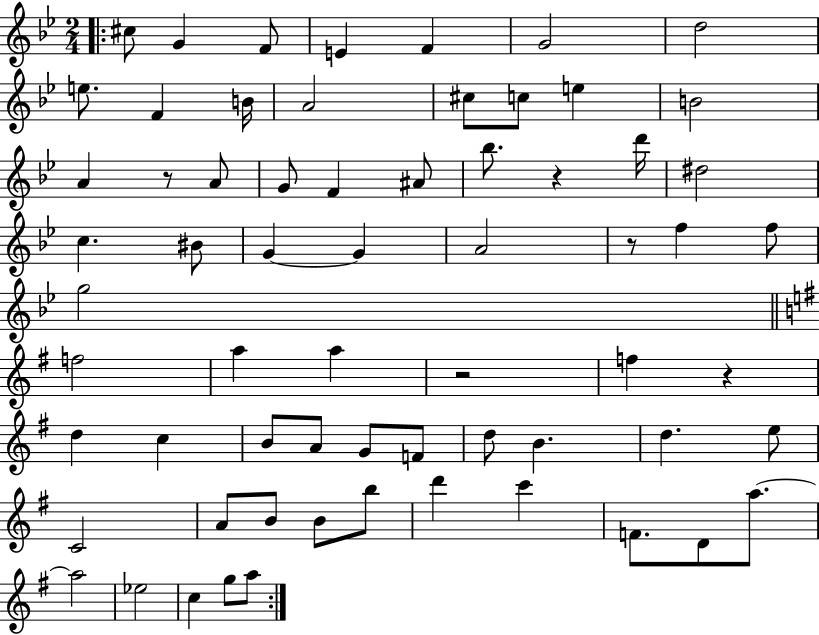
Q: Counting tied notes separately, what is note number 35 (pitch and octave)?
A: F5